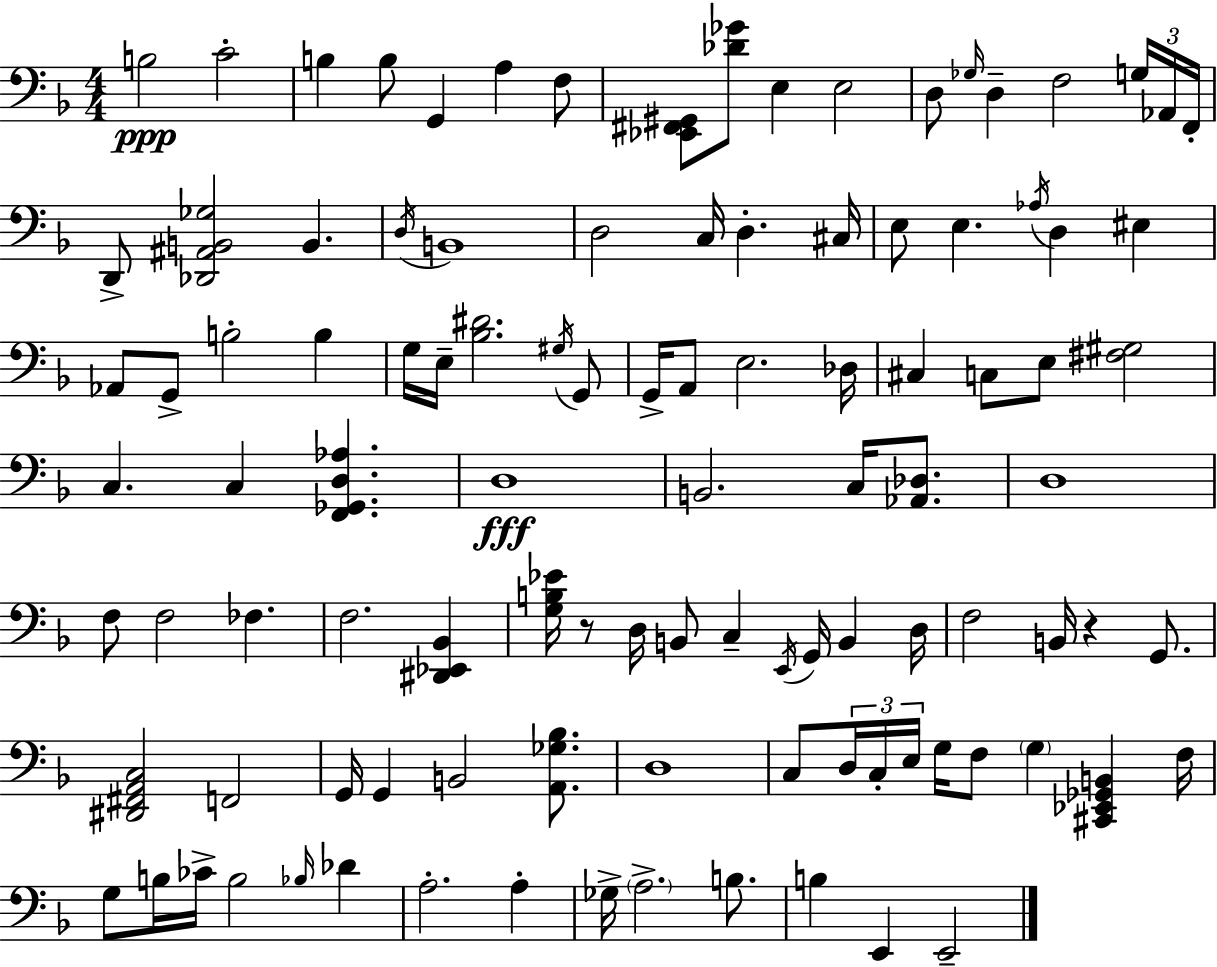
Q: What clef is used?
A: bass